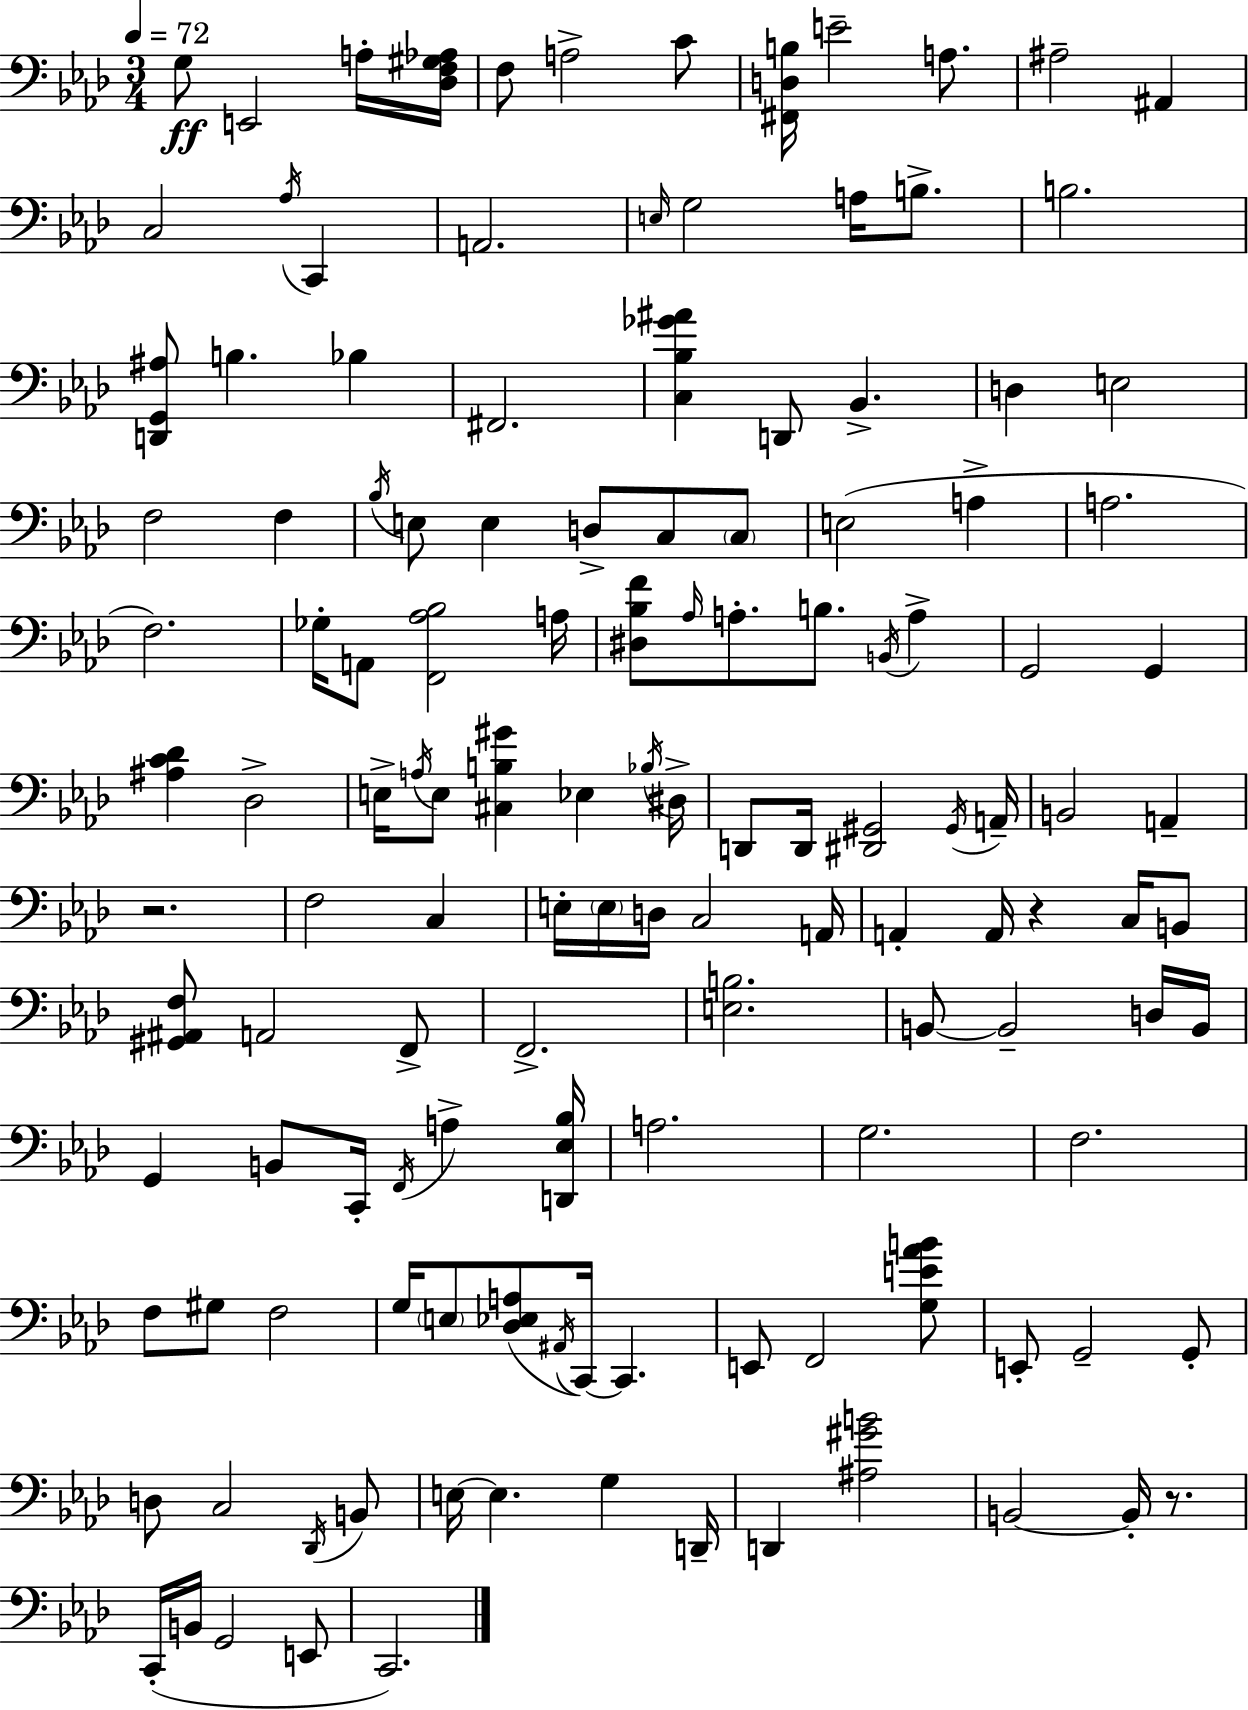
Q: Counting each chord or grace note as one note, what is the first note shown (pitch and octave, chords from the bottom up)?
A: G3